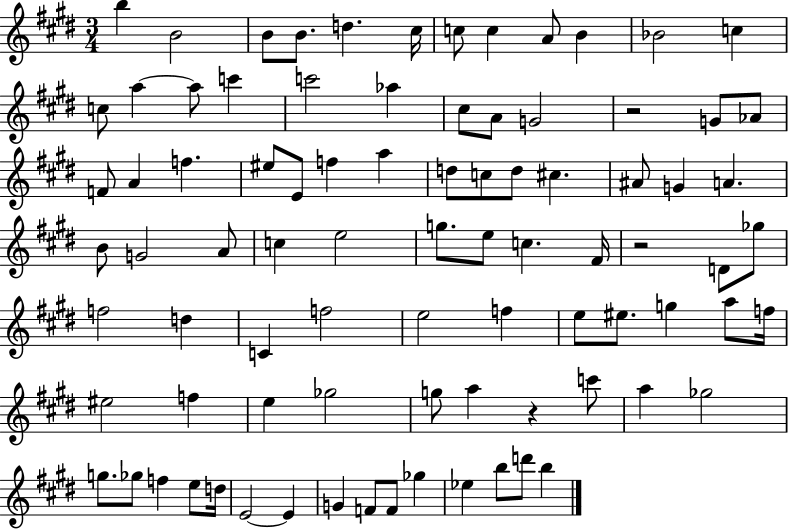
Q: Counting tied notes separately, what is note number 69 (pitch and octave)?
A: G5